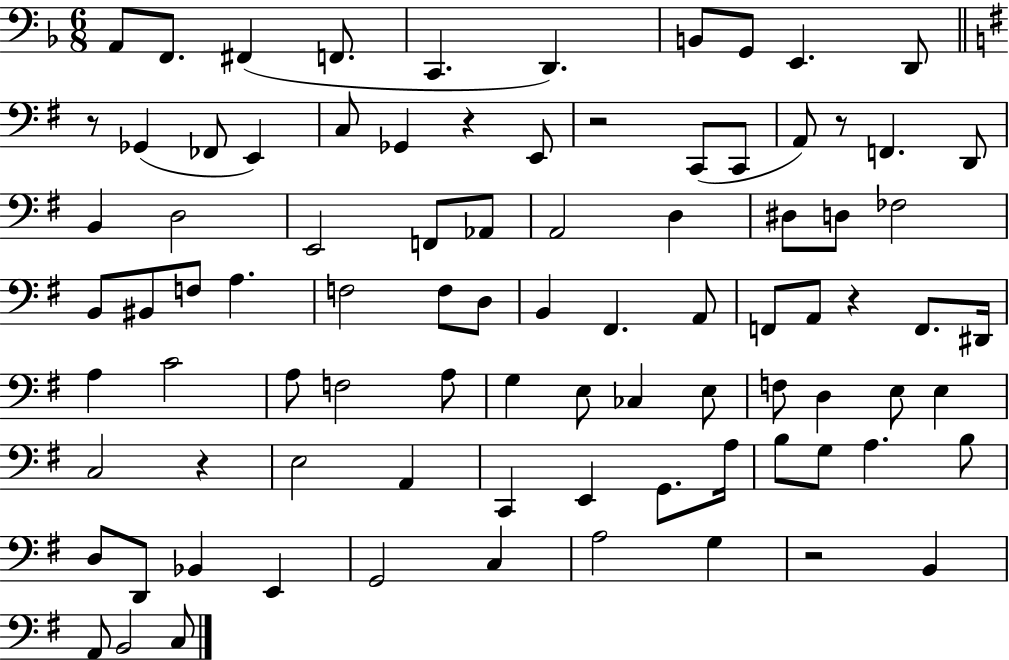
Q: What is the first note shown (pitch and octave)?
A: A2